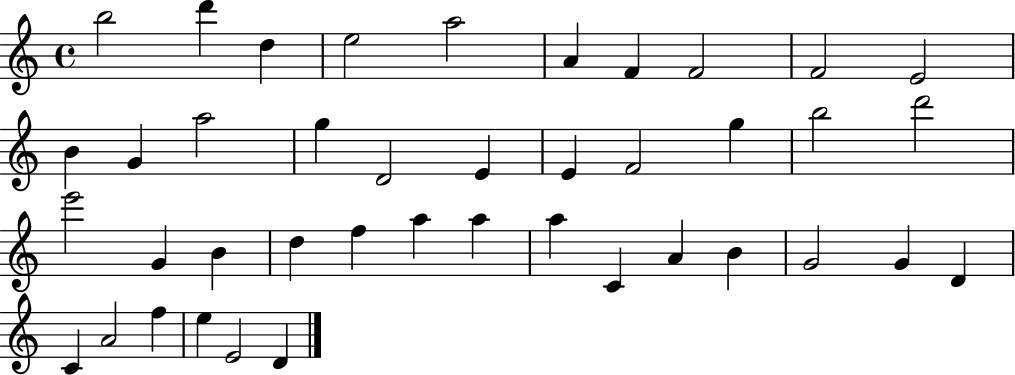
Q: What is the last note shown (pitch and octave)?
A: D4